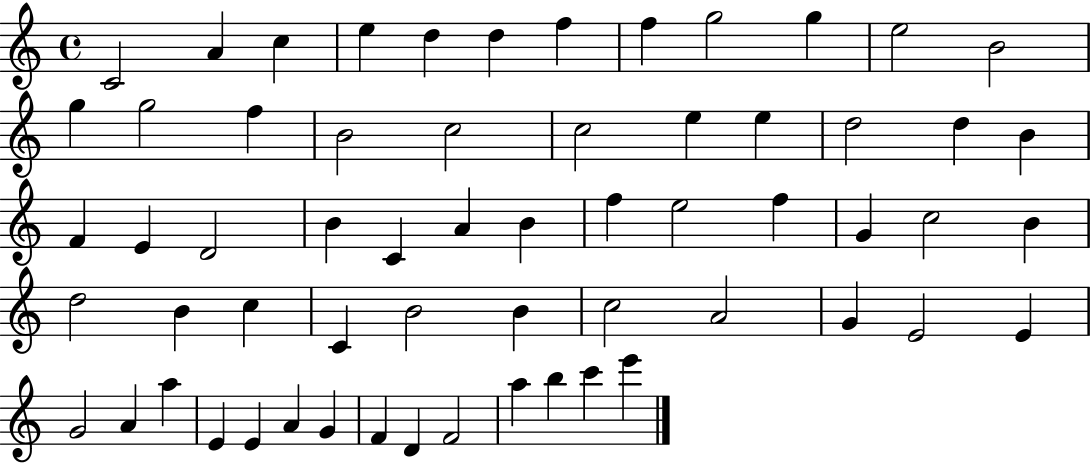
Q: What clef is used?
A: treble